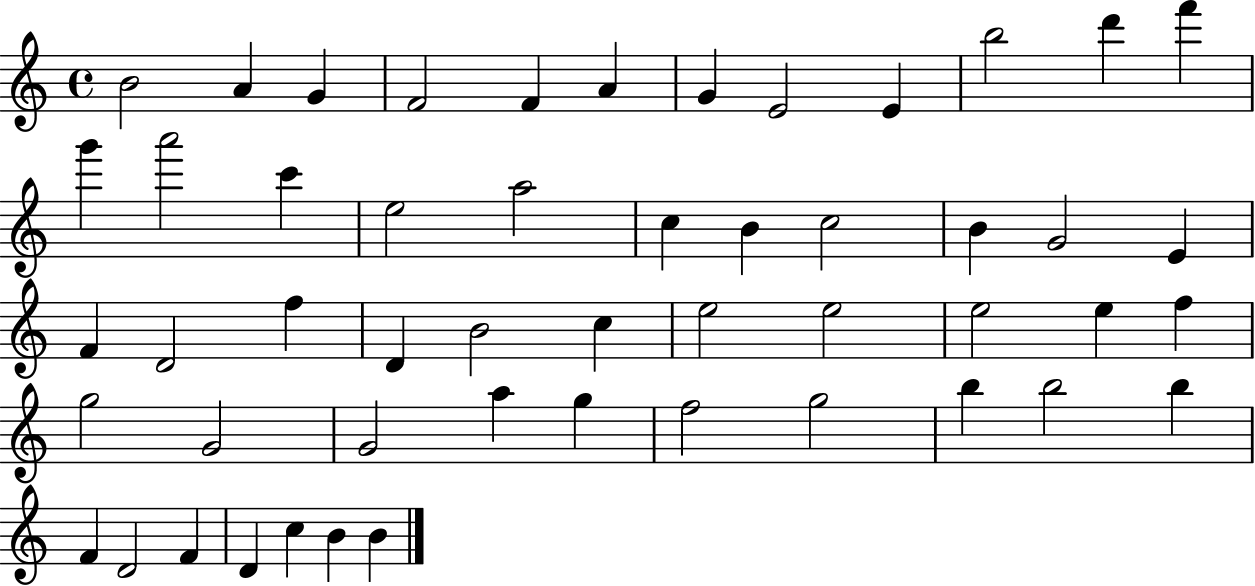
{
  \clef treble
  \time 4/4
  \defaultTimeSignature
  \key c \major
  b'2 a'4 g'4 | f'2 f'4 a'4 | g'4 e'2 e'4 | b''2 d'''4 f'''4 | \break g'''4 a'''2 c'''4 | e''2 a''2 | c''4 b'4 c''2 | b'4 g'2 e'4 | \break f'4 d'2 f''4 | d'4 b'2 c''4 | e''2 e''2 | e''2 e''4 f''4 | \break g''2 g'2 | g'2 a''4 g''4 | f''2 g''2 | b''4 b''2 b''4 | \break f'4 d'2 f'4 | d'4 c''4 b'4 b'4 | \bar "|."
}